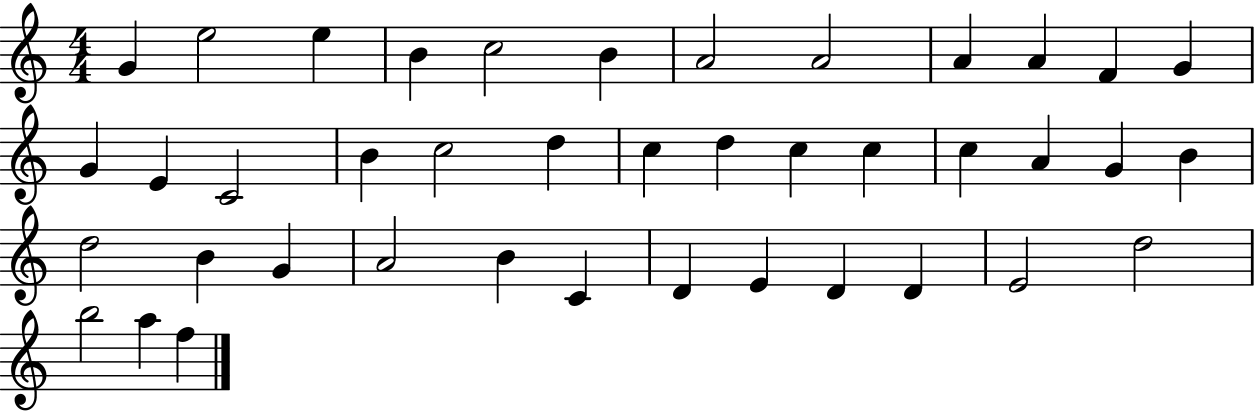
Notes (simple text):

G4/q E5/h E5/q B4/q C5/h B4/q A4/h A4/h A4/q A4/q F4/q G4/q G4/q E4/q C4/h B4/q C5/h D5/q C5/q D5/q C5/q C5/q C5/q A4/q G4/q B4/q D5/h B4/q G4/q A4/h B4/q C4/q D4/q E4/q D4/q D4/q E4/h D5/h B5/h A5/q F5/q